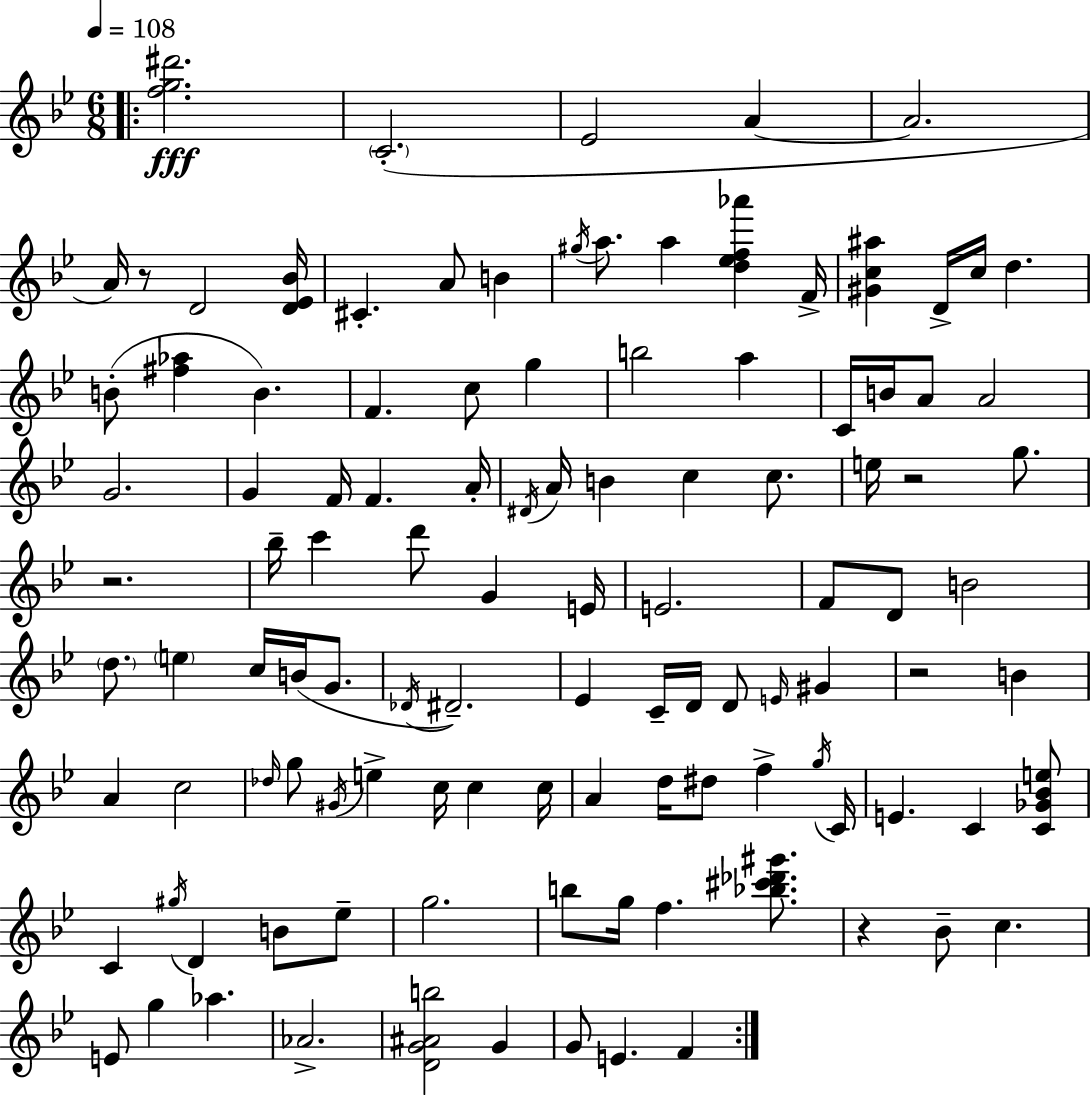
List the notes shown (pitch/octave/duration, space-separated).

[F5,G5,D#6]/h. C4/h. Eb4/h A4/q A4/h. A4/s R/e D4/h [D4,Eb4,Bb4]/s C#4/q. A4/e B4/q {G#5/s} A5/e. A5/q [D5,Eb5,F5,Ab6]/q F4/s [G#4,C5,A#5]/q D4/s C5/s D5/q. B4/e [F#5,Ab5]/q B4/q. F4/q. C5/e G5/q B5/h A5/q C4/s B4/s A4/e A4/h G4/h. G4/q F4/s F4/q. A4/s {D#4/s} A4/s B4/q C5/q C5/e. E5/s R/h G5/e. R/h. Bb5/s C6/q D6/e G4/q E4/s E4/h. F4/e D4/e B4/h D5/e. E5/q C5/s B4/s G4/e. {Db4/s} D#4/h. Eb4/q C4/s D4/s D4/e {E4/s} G#4/q R/h B4/q A4/q C5/h {Db5/s} G5/e {G#4/s} E5/q C5/s C5/q C5/s A4/q D5/s D#5/e F5/q {G5/s} C4/s E4/q. C4/q [C4,Gb4,Bb4,E5]/e C4/q {G#5/s} D4/q B4/e Eb5/e G5/h. B5/e G5/s F5/q. [Bb5,C#6,Db6,G#6]/e. R/q Bb4/e C5/q. E4/e G5/q Ab5/q. Ab4/h. [D4,G4,A#4,B5]/h G4/q G4/e E4/q. F4/q